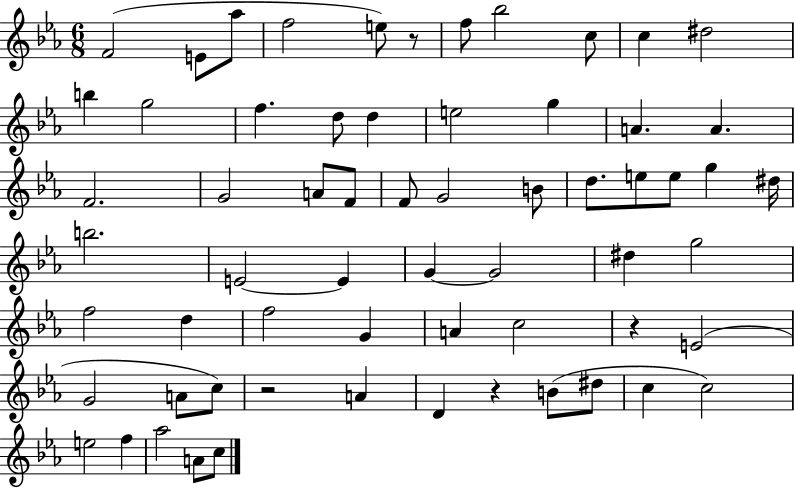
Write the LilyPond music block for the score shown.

{
  \clef treble
  \numericTimeSignature
  \time 6/8
  \key ees \major
  f'2( e'8 aes''8 | f''2 e''8) r8 | f''8 bes''2 c''8 | c''4 dis''2 | \break b''4 g''2 | f''4. d''8 d''4 | e''2 g''4 | a'4. a'4. | \break f'2. | g'2 a'8 f'8 | f'8 g'2 b'8 | d''8. e''8 e''8 g''4 dis''16 | \break b''2. | e'2~ e'4 | g'4~ g'2 | dis''4 g''2 | \break f''2 d''4 | f''2 g'4 | a'4 c''2 | r4 e'2( | \break g'2 a'8 c''8) | r2 a'4 | d'4 r4 b'8( dis''8 | c''4 c''2) | \break e''2 f''4 | aes''2 a'8 c''8 | \bar "|."
}